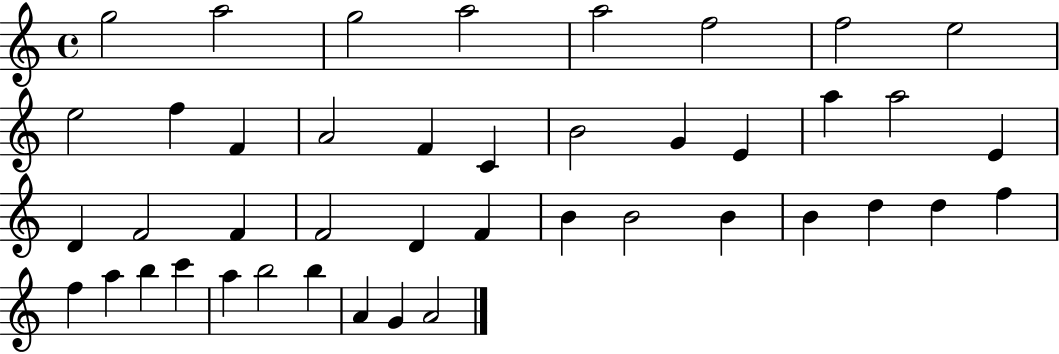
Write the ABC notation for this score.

X:1
T:
M:C
L:1/8
K:C
g4 a4 | g4 a4 | a4 f4 | f4 e4 |
e4 f2 F2 | A4 F2 C2 | B4 G2 E2 | a2 a4 E2 |
D2 F4 F2 | F4 D2 F2 | B2 B4 B2 | B2 d2 d2 f2 |
f2 a2 b2 c'2 | a2 b4 b2 | A2 G2 A4 |]